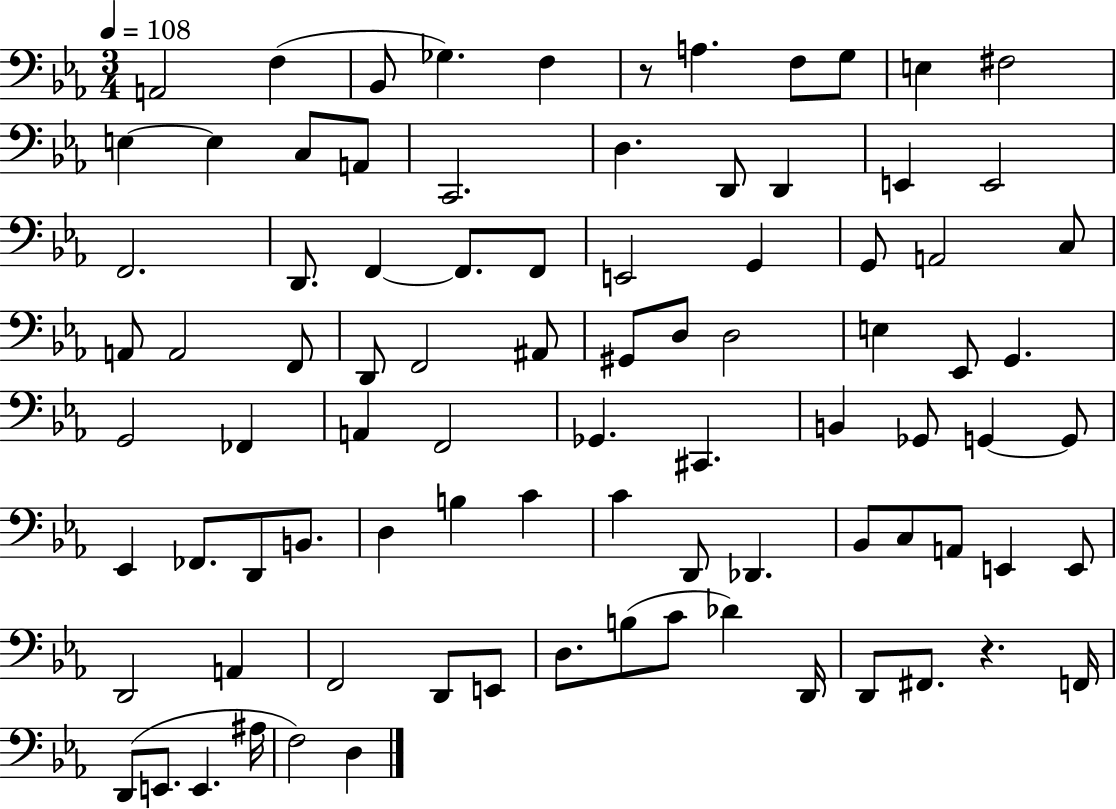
X:1
T:
M:3/4
L:1/8
Q:1/4=108
K:Eb clef=bass
=A,,4 (F,2 | B,, _G,3) F,2 | z =A,3 F, G, | =E,2 ^F,4 |
=E,2- =E,2 C, =A,, | C,,6 | D,3 D,, D,,2 | =E,,2 =E,,4 |
F,,6 | D,,3/2 F,,2- F,,3/2 F,, | =E,,4 G,,2 | G,, =A,,4 C, |
=A,, =A,,4 F,, | D,, F,,4 ^A,, | ^G,, D, D,4 | =E,2 _E,, G,,3 |
G,,4 _F,,2 | =A,,2 F,,4 | _G,,3 ^C,,3 | =B,,2 _G,, =G,,2- =G,, |
E,,2 _F,,3/2 D,, =B,,3/2 | D,2 =B,2 C2 | C2 D,, _D,,3 | B,, C, =A,, =E,,2 =E,, |
D,,4 =A,,2 | F,,4 D,, =E,, | D,3/2 (=B, C _D2) =D,,/2 | D,, ^F,,3/2 z3 =F,,/2 |
(D,, =E,,3/2 =E,,3 ^A,/2 | F,4) D,2 |]